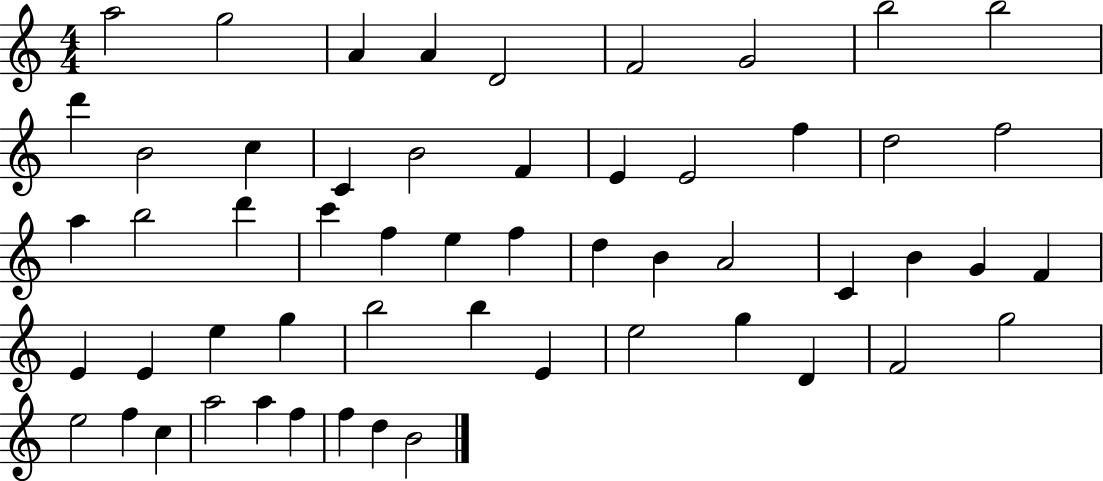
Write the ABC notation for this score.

X:1
T:
M:4/4
L:1/8
K:C
a4 g4 | A2 A2 D4 | F4 G4 | b4 b4 |
d'2 B4 c2 | C2 B4 F2 | E2 E4 f2 | d4 f4 |
a2 b4 d'2 | c'2 f2 e2 f2 | d2 B2 A4 | C2 B2 G2 F2 |
E2 E2 e2 g2 | b4 b2 E2 | e4 g2 D2 | F4 g4 |
e4 f2 c2 | a4 a2 f2 | f2 d2 B4 |]